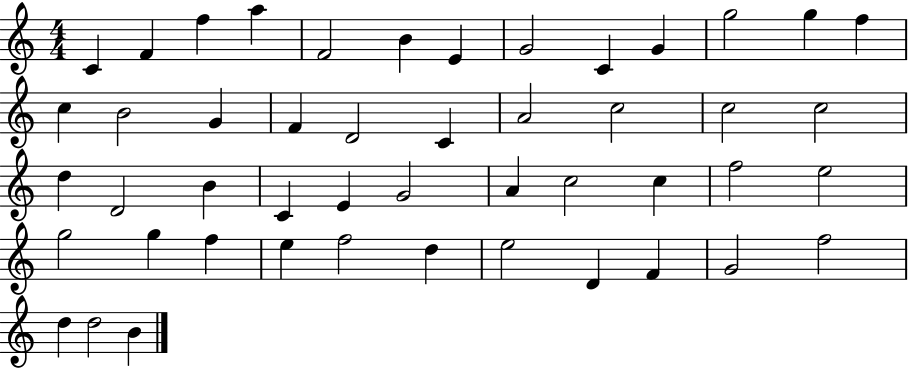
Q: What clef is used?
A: treble